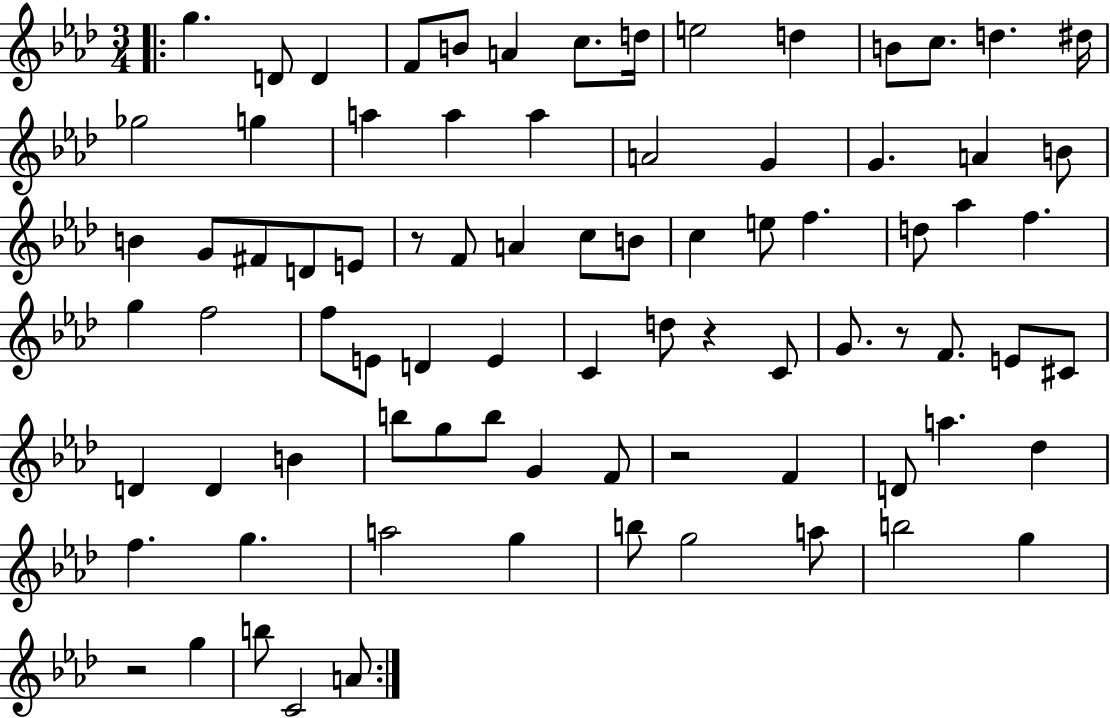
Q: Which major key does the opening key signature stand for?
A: Ab major